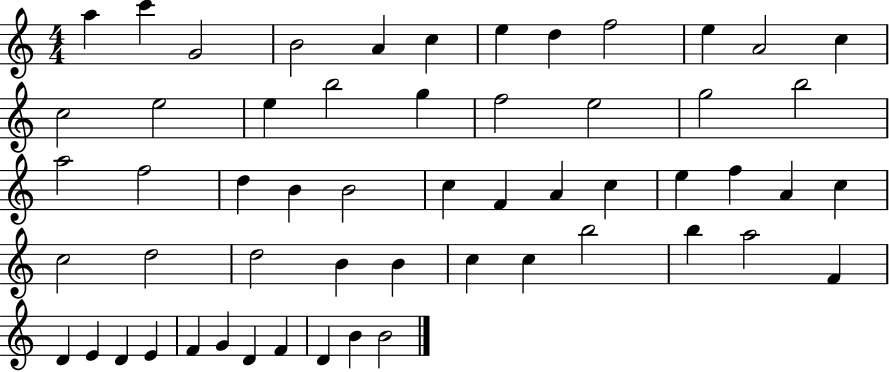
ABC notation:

X:1
T:
M:4/4
L:1/8
K:C
a2 c'2 G4 | B4 A2 c2 | e2 d2 f4 | e2 A4 c2 |
c4 e4 | e2 b4 g2 | f4 e4 | g4 b4 |
a4 f4 | d2 B2 B4 | c2 F2 A2 c2 | e2 f2 A2 c2 |
c4 d4 | d4 B2 B2 | c2 c2 b4 | b2 a4 F2 |
D2 E2 D2 E2 | F2 G2 D2 F2 | D2 B2 B4 |]